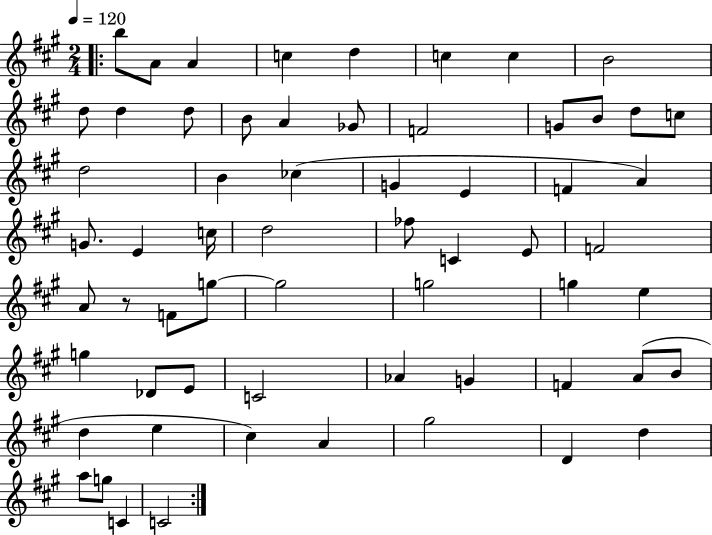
{
  \clef treble
  \numericTimeSignature
  \time 2/4
  \key a \major
  \tempo 4 = 120
  \repeat volta 2 { \bar ".|:" b''8 a'8 a'4 | c''4 d''4 | c''4 c''4 | b'2 | \break d''8 d''4 d''8 | b'8 a'4 ges'8 | f'2 | g'8 b'8 d''8 c''8 | \break d''2 | b'4 ces''4( | g'4 e'4 | f'4 a'4) | \break g'8. e'4 c''16 | d''2 | fes''8 c'4 e'8 | f'2 | \break a'8 r8 f'8 g''8~ | g''2 | g''2 | g''4 e''4 | \break g''4 des'8 e'8 | c'2 | aes'4 g'4 | f'4 a'8( b'8 | \break d''4 e''4 | cis''4) a'4 | gis''2 | d'4 d''4 | \break a''8 g''8 c'4 | c'2 | }
}